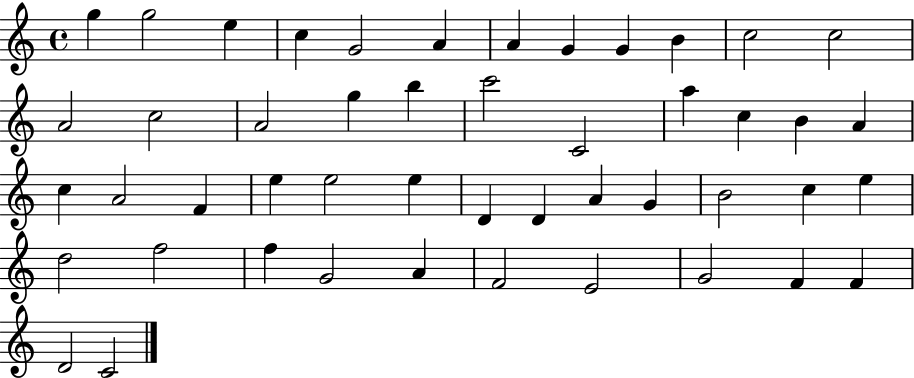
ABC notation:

X:1
T:
M:C
L:1/8
K:C
g2 g4 e2 | c2 G4 A2 | A2 G2 G2 B2 | c4 c4 |
A4 c4 | A4 g2 b2 | c'4 C4 | a2 c2 B2 A2 |
c2 A4 F2 | e2 e4 e2 | D2 D2 A2 G2 | B4 c2 e2 |
d4 f4 | f2 G4 A2 | F4 E4 | G4 F2 F2 |
D4 C4 |]